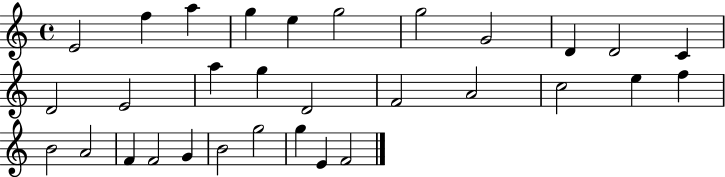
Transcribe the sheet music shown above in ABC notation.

X:1
T:
M:C
L:1/8
K:C
E4 f2 a2 | g2 e2 g4 | g4 G4 | D2 D4 C2 |
D4 E4 | a2 g2 D4 | F4 A4 | c4 e2 f2 |
B4 A4 | F2 F4 G2 | B4 g4 | g2 E2 F4 |]